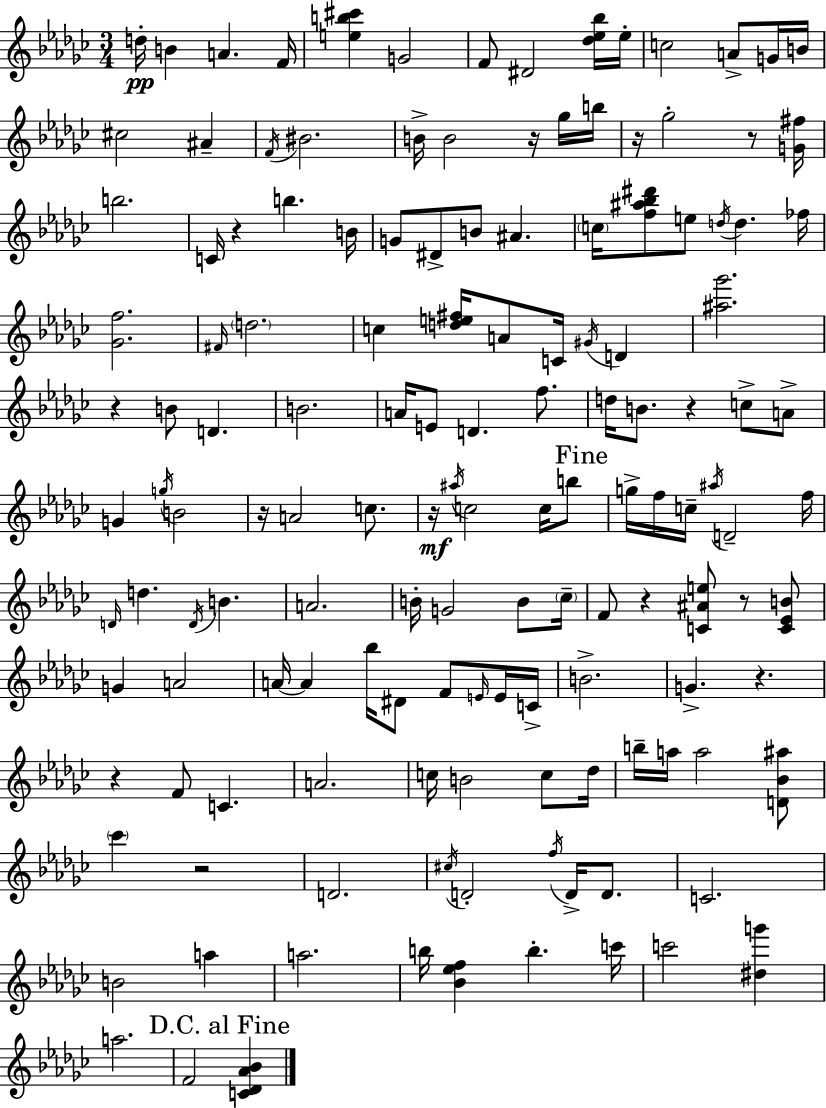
D5/s B4/q A4/q. F4/s [E5,B5,C#6]/q G4/h F4/e D#4/h [Db5,Eb5,Bb5]/s Eb5/s C5/h A4/e G4/s B4/s C#5/h A#4/q {F4/s} B#4/h. B4/s B4/h R/s Gb5/s B5/s R/s Gb5/h R/e [G4,F#5]/s B5/h. C4/s R/q B5/q. B4/s G4/e D#4/e B4/e A#4/q. C5/s [F5,A#5,Bb5,D#6]/e E5/e {D5/s} D5/q. Fb5/s [Gb4,F5]/h. {F#4/s} D5/h. C5/q [D5,E5,F#5]/s A4/e C4/s {G#4/s} D4/q [A#5,Gb6]/h. R/q B4/e D4/q. B4/h. A4/s E4/e D4/q. F5/e. D5/s B4/e. R/q C5/e A4/e G4/q {G5/s} B4/h R/s A4/h C5/e. R/s {A#5/s} C5/h C5/s B5/e G5/s F5/s C5/s {A#5/s} D4/h F5/s {D4/s} D5/q. {D4/s} B4/q. A4/h. B4/s G4/h B4/e Cb5/s F4/e R/q [C4,A#4,E5]/e R/e [C4,Eb4,B4]/e G4/q A4/h A4/s A4/q Bb5/s D#4/e F4/e {E4/s} E4/s C4/s B4/h. G4/q. R/q. R/q F4/e C4/q. A4/h. C5/s B4/h C5/e Db5/s B5/s A5/s A5/h [D4,Bb4,A#5]/e Cb6/q R/h D4/h. {C#5/s} D4/h {F5/s} D4/s D4/e. C4/h. B4/h A5/q A5/h. B5/s [Bb4,Eb5,F5]/q B5/q. C6/s C6/h [D#5,G6]/q A5/h. F4/h [C4,Db4,Ab4,Bb4]/q